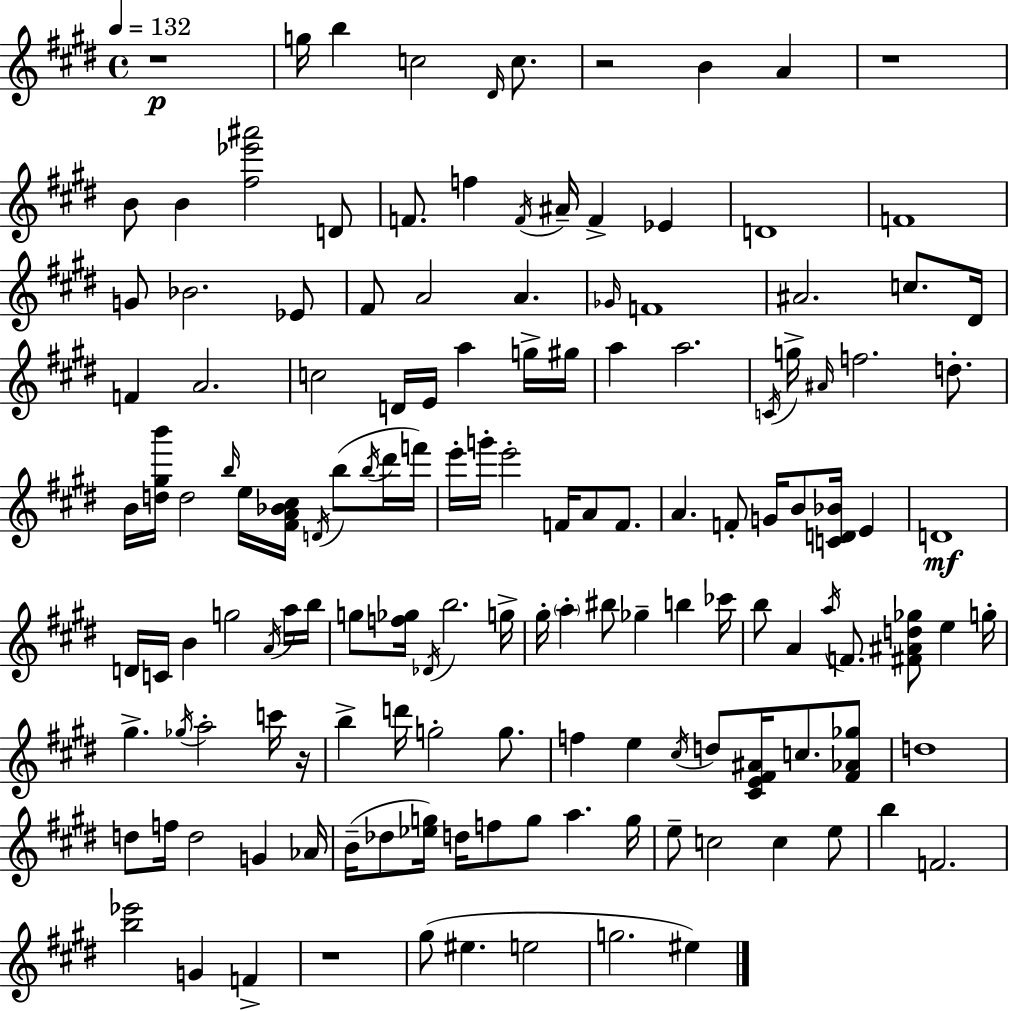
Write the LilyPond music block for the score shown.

{
  \clef treble
  \time 4/4
  \defaultTimeSignature
  \key e \major
  \tempo 4 = 132
  r1\p | g''16 b''4 c''2 \grace { dis'16 } c''8. | r2 b'4 a'4 | r1 | \break b'8 b'4 <fis'' ees''' ais'''>2 d'8 | f'8. f''4 \acciaccatura { f'16 } ais'16-- f'4-> ees'4 | d'1 | f'1 | \break g'8 bes'2. ees'8 | fis'8 a'2 a'4. | \grace { ges'16 } f'1 | ais'2. c''8. dis'16 | \break f'4 a'2. | c''2 d'16 e'16 a''4 g''16-> gis''16 | a''4 a''2. | \acciaccatura { c'16 } g''16-> \grace { ais'16 } f''2. d''8.-. | \break b'16 <d'' gis'' b'''>16 d''2 \grace { b''16 } e''16 <fis' a' bes' cis''>16 \acciaccatura { d'16 } b''8( \acciaccatura { b''16 } dis'''16 f'''16) | e'''16-. g'''16-. e'''2-. f'16 a'8 f'8. | a'4. f'8-. g'16 b'8 <c' d' bes'>16 e'4 | d'1\mf | \break d'16 c'16 b'4 g''2 \acciaccatura { a'16 } a''16 b''16 | g''8 <f'' ges''>16 \acciaccatura { des'16 } b''2. g''16-> | gis''16-. \parenthesize a''4-. bis''8 ges''4-- b''4 ces'''16 | b''8 a'4 \acciaccatura { a''16 } f'8. <fis' ais' d'' ges''>8 e''4 g''16-. | \break gis''4.-> \acciaccatura { ges''16 } a''2-. c'''16 r16 | b''4-> d'''16 g''2-. g''8. | f''4 e''4 \acciaccatura { cis''16 } d''8 <cis' e' fis' ais'>16 c''8. <fis' aes' ges''>8 | d''1 | \break d''8 f''16 d''2 g'4 aes'16 | b'16--( des''8 <ees'' g''>16) d''16 f''8 g''8 a''4. g''16 | e''8-- c''2 c''4 e''8 | b''4 f'2. | \break <b'' ees'''>2 g'4 f'4-> | r1 | gis''8( eis''4. e''2 | g''2. eis''4) | \break \bar "|."
}